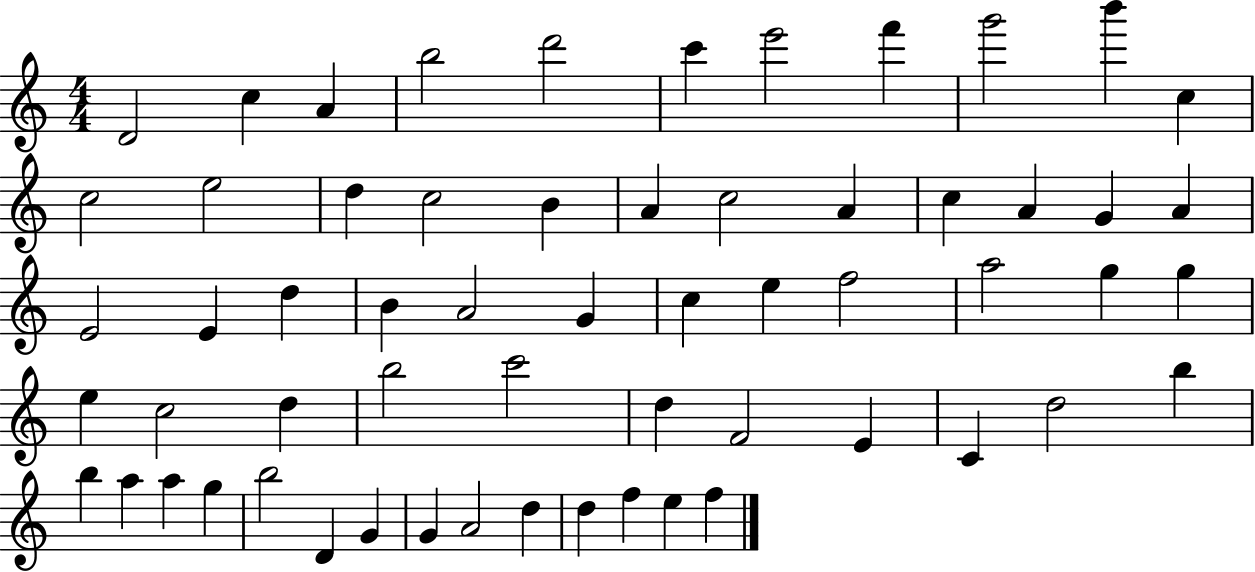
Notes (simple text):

D4/h C5/q A4/q B5/h D6/h C6/q E6/h F6/q G6/h B6/q C5/q C5/h E5/h D5/q C5/h B4/q A4/q C5/h A4/q C5/q A4/q G4/q A4/q E4/h E4/q D5/q B4/q A4/h G4/q C5/q E5/q F5/h A5/h G5/q G5/q E5/q C5/h D5/q B5/h C6/h D5/q F4/h E4/q C4/q D5/h B5/q B5/q A5/q A5/q G5/q B5/h D4/q G4/q G4/q A4/h D5/q D5/q F5/q E5/q F5/q